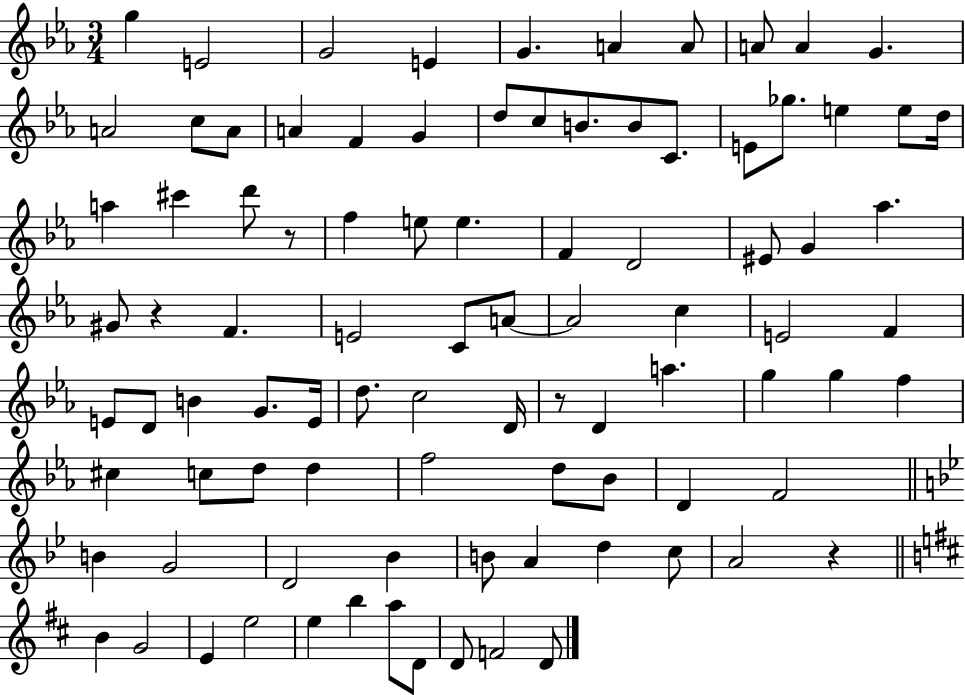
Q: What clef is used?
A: treble